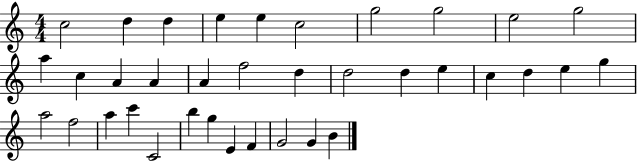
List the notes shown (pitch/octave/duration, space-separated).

C5/h D5/q D5/q E5/q E5/q C5/h G5/h G5/h E5/h G5/h A5/q C5/q A4/q A4/q A4/q F5/h D5/q D5/h D5/q E5/q C5/q D5/q E5/q G5/q A5/h F5/h A5/q C6/q C4/h B5/q G5/q E4/q F4/q G4/h G4/q B4/q